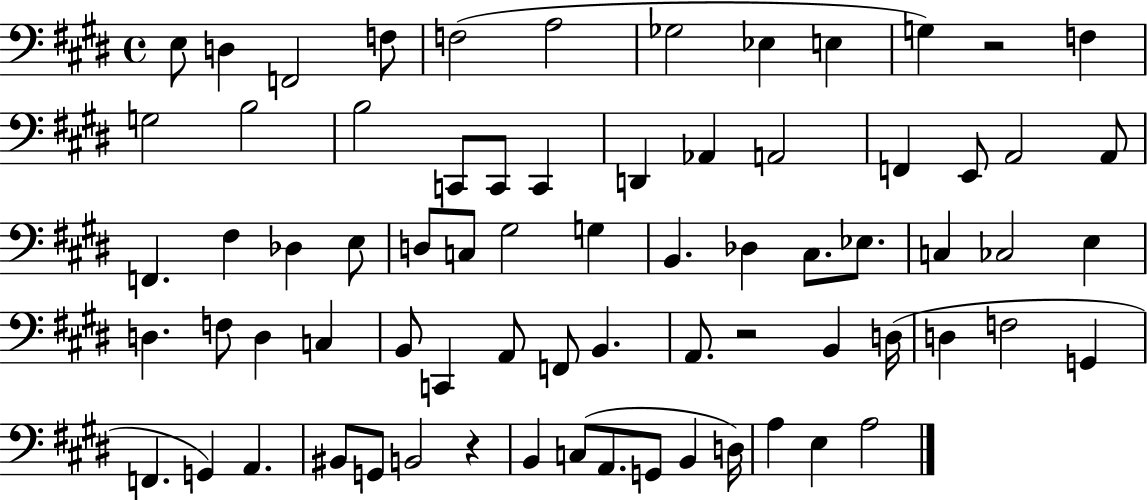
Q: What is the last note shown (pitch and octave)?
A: A3